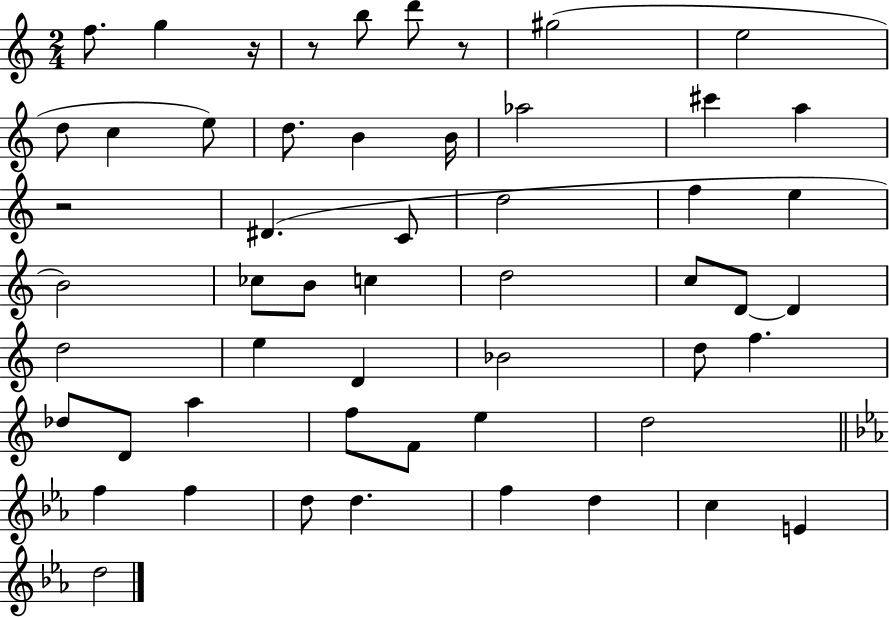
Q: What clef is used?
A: treble